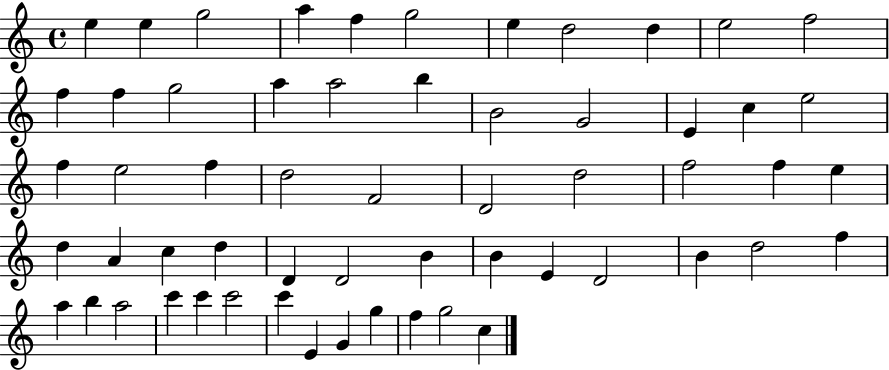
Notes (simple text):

E5/q E5/q G5/h A5/q F5/q G5/h E5/q D5/h D5/q E5/h F5/h F5/q F5/q G5/h A5/q A5/h B5/q B4/h G4/h E4/q C5/q E5/h F5/q E5/h F5/q D5/h F4/h D4/h D5/h F5/h F5/q E5/q D5/q A4/q C5/q D5/q D4/q D4/h B4/q B4/q E4/q D4/h B4/q D5/h F5/q A5/q B5/q A5/h C6/q C6/q C6/h C6/q E4/q G4/q G5/q F5/q G5/h C5/q